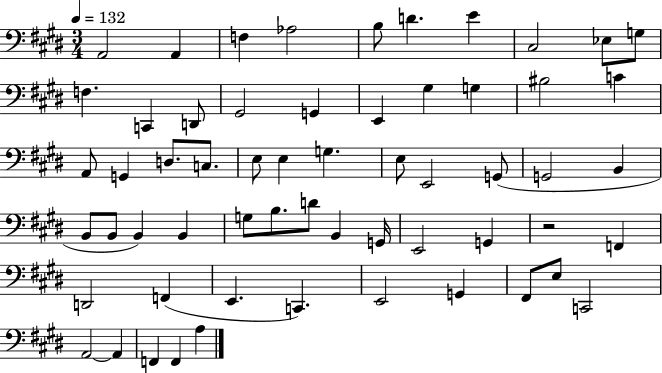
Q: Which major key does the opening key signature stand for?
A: E major